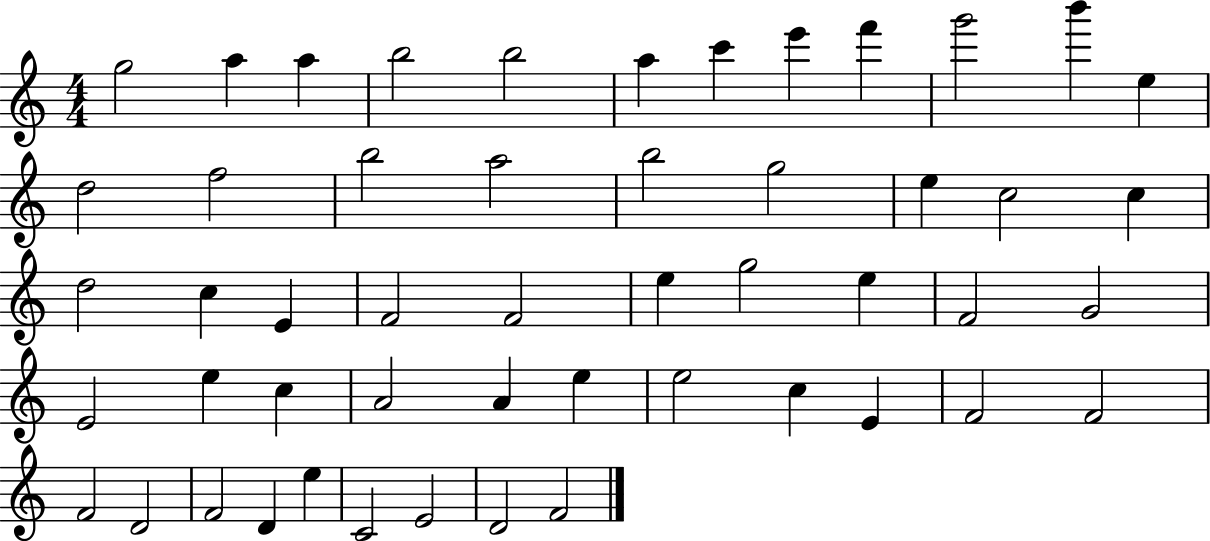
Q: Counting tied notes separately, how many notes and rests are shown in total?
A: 51